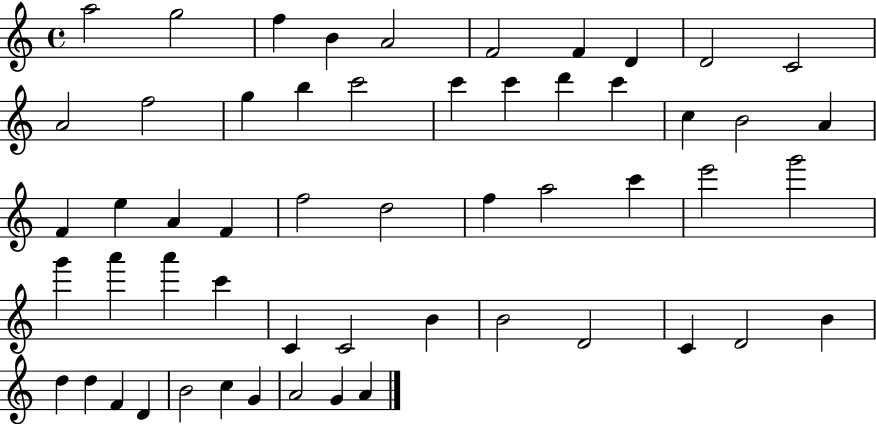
A5/h G5/h F5/q B4/q A4/h F4/h F4/q D4/q D4/h C4/h A4/h F5/h G5/q B5/q C6/h C6/q C6/q D6/q C6/q C5/q B4/h A4/q F4/q E5/q A4/q F4/q F5/h D5/h F5/q A5/h C6/q E6/h G6/h G6/q A6/q A6/q C6/q C4/q C4/h B4/q B4/h D4/h C4/q D4/h B4/q D5/q D5/q F4/q D4/q B4/h C5/q G4/q A4/h G4/q A4/q